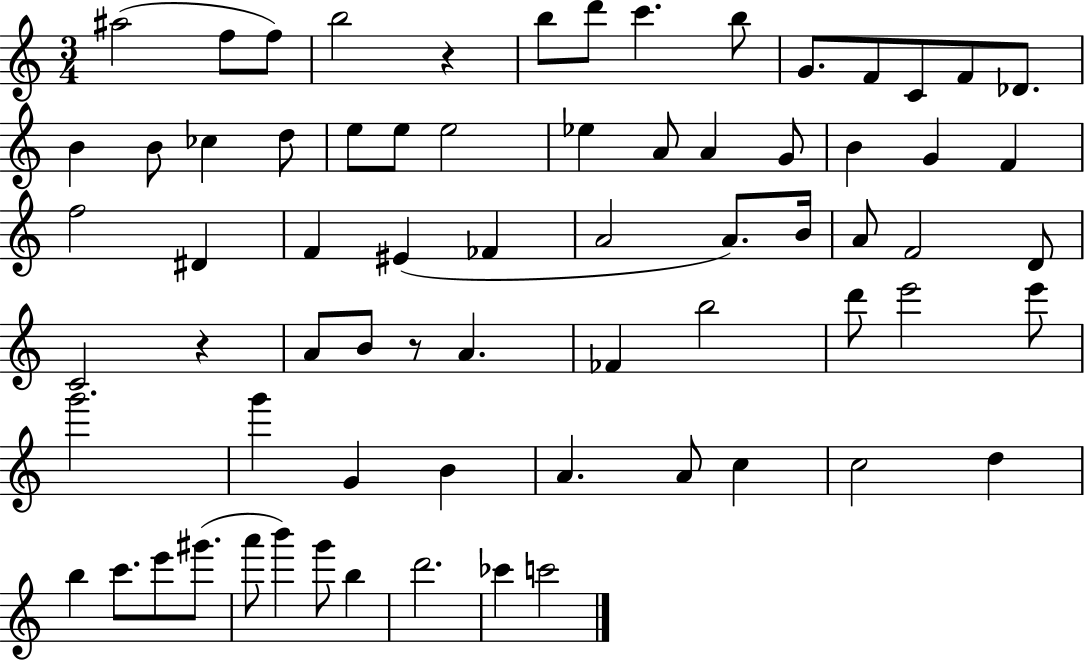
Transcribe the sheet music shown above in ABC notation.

X:1
T:
M:3/4
L:1/8
K:C
(^a4 f f) | b4 z2 | b d' c'3 b | G3/2 F C F _D3/2 |
B2 B _c2 d | e e e4 | _e2 A A2 G | B2 G2 F2 |
f4 ^D2 | F2 (^E2 _F2 | A4 A3/2) B/2 | A F4 D |
C4 z2 | A B z A3 | _F2 b4 | d' e'4 e' |
g'6 | g'2 G2 B2 | A3 A c2 | c4 d2 |
b2 c'3/2 e' (^g'3/2 | a' b'2) g' b2 | d'6 | _c'2 =c'4 |]